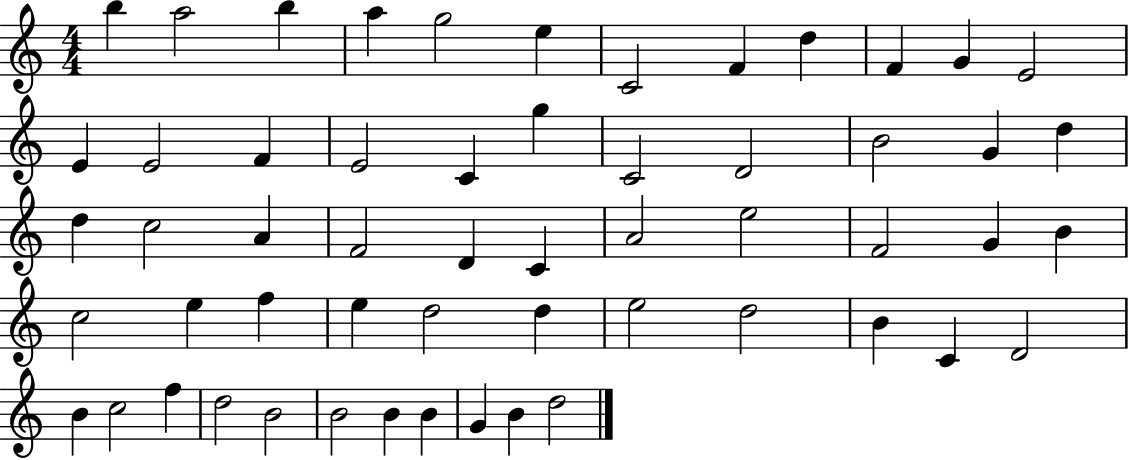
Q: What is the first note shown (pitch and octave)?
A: B5